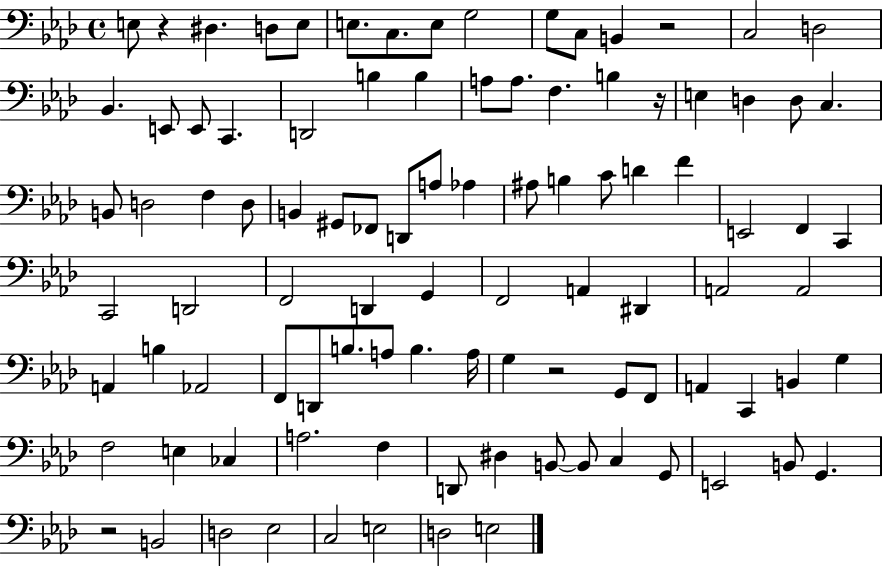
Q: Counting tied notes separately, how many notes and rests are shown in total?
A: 98